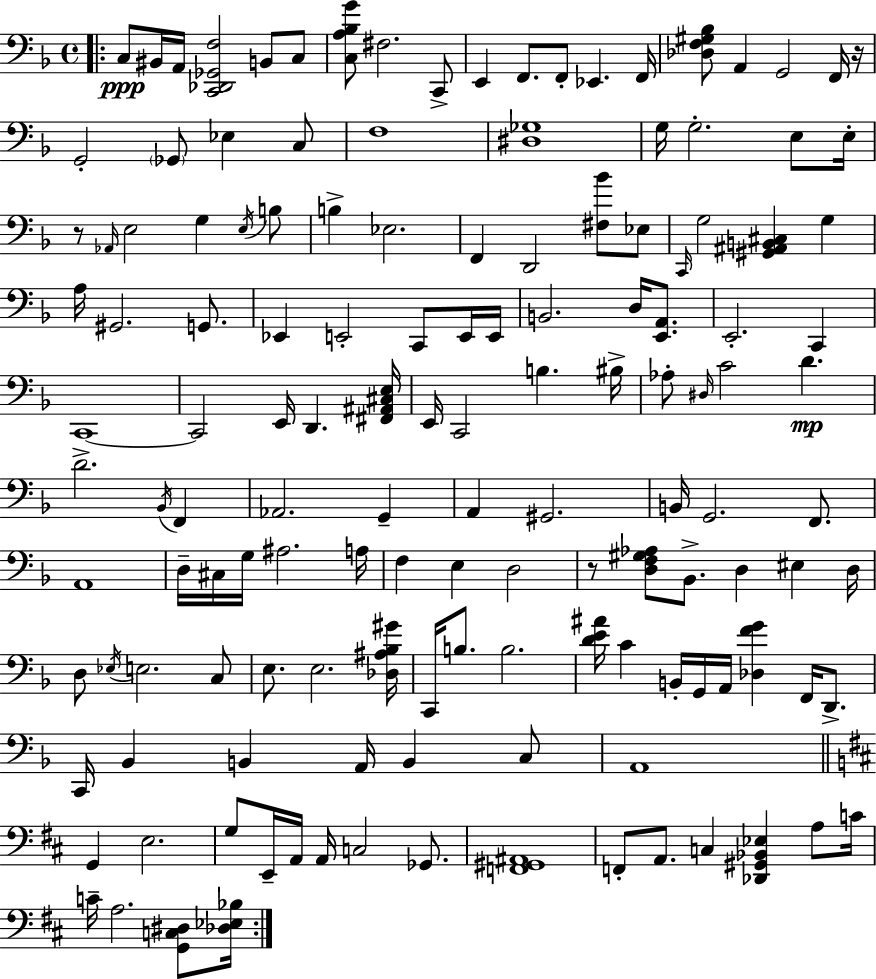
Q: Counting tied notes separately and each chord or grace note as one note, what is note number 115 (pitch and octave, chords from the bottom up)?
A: A2